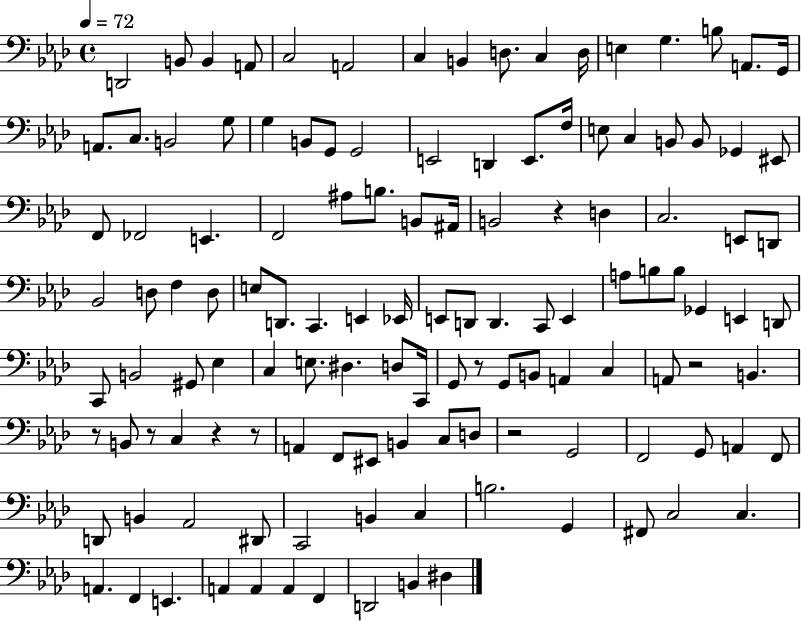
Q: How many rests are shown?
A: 8